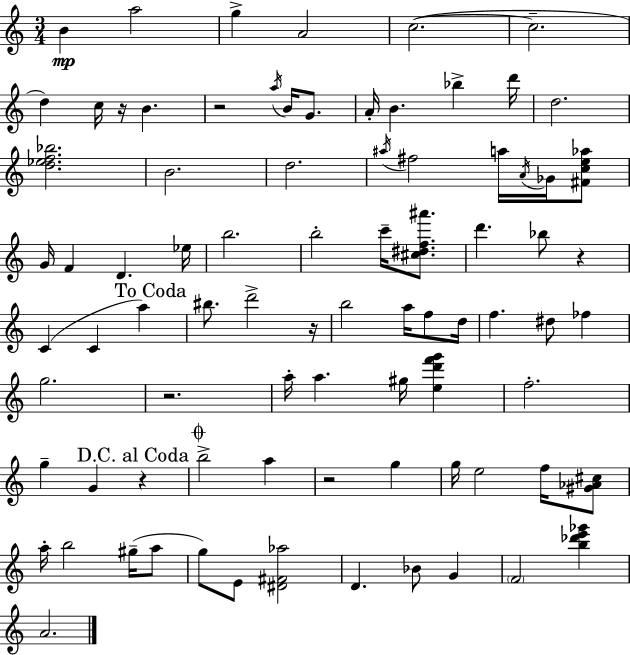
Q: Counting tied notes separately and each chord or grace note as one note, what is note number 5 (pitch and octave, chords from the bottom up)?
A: C5